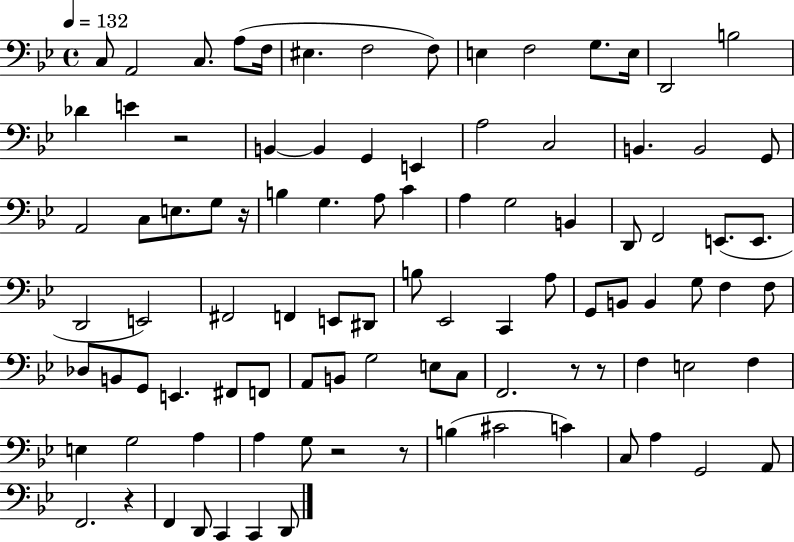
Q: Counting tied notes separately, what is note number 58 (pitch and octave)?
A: B2